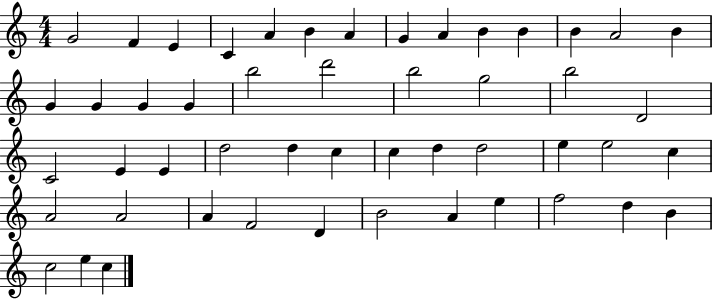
{
  \clef treble
  \numericTimeSignature
  \time 4/4
  \key c \major
  g'2 f'4 e'4 | c'4 a'4 b'4 a'4 | g'4 a'4 b'4 b'4 | b'4 a'2 b'4 | \break g'4 g'4 g'4 g'4 | b''2 d'''2 | b''2 g''2 | b''2 d'2 | \break c'2 e'4 e'4 | d''2 d''4 c''4 | c''4 d''4 d''2 | e''4 e''2 c''4 | \break a'2 a'2 | a'4 f'2 d'4 | b'2 a'4 e''4 | f''2 d''4 b'4 | \break c''2 e''4 c''4 | \bar "|."
}